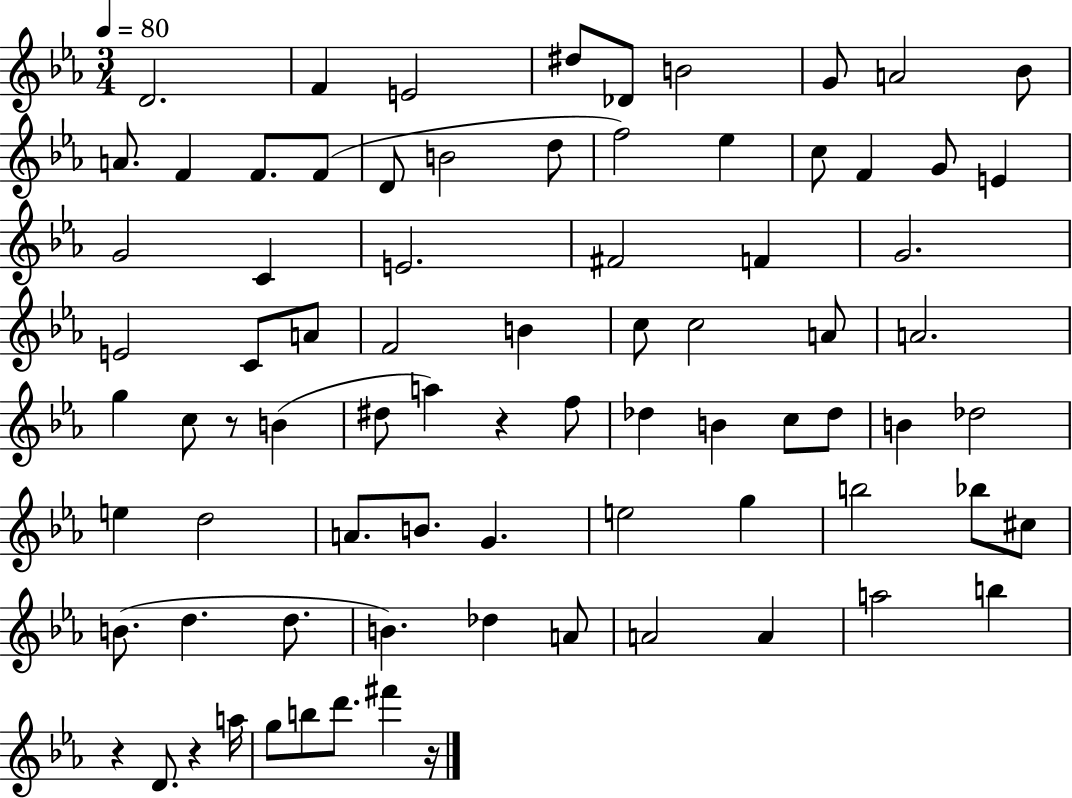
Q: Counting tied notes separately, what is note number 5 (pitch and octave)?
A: Db4